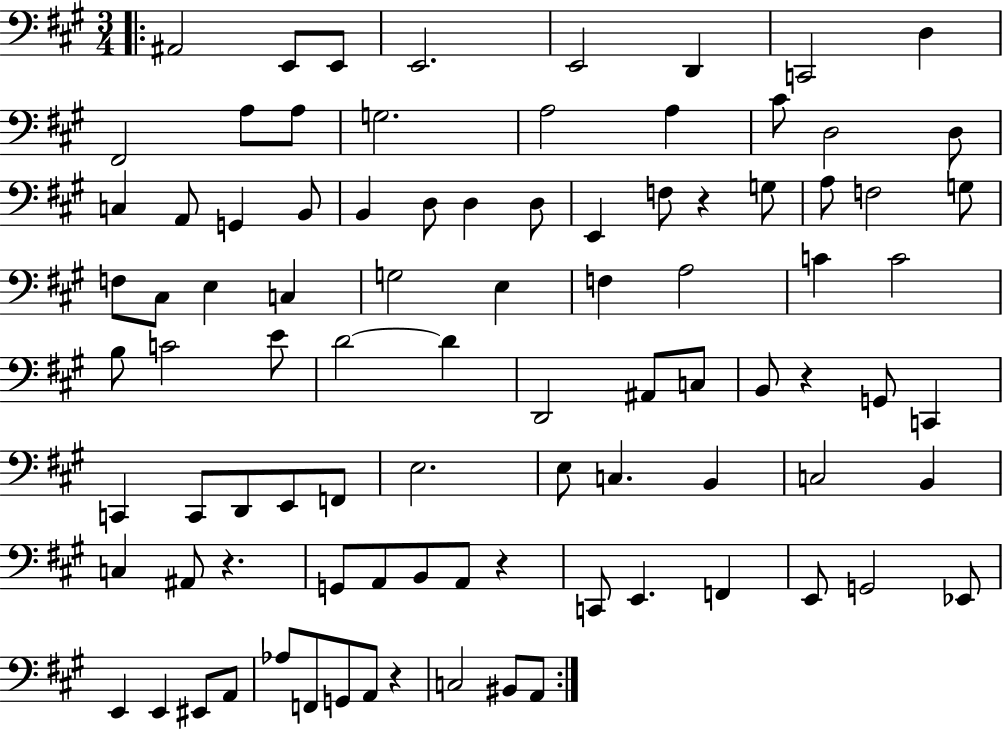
A#2/h E2/e E2/e E2/h. E2/h D2/q C2/h D3/q F#2/h A3/e A3/e G3/h. A3/h A3/q C#4/e D3/h D3/e C3/q A2/e G2/q B2/e B2/q D3/e D3/q D3/e E2/q F3/e R/q G3/e A3/e F3/h G3/e F3/e C#3/e E3/q C3/q G3/h E3/q F3/q A3/h C4/q C4/h B3/e C4/h E4/e D4/h D4/q D2/h A#2/e C3/e B2/e R/q G2/e C2/q C2/q C2/e D2/e E2/e F2/e E3/h. E3/e C3/q. B2/q C3/h B2/q C3/q A#2/e R/q. G2/e A2/e B2/e A2/e R/q C2/e E2/q. F2/q E2/e G2/h Eb2/e E2/q E2/q E#2/e A2/e Ab3/e F2/e G2/e A2/e R/q C3/h B#2/e A2/e